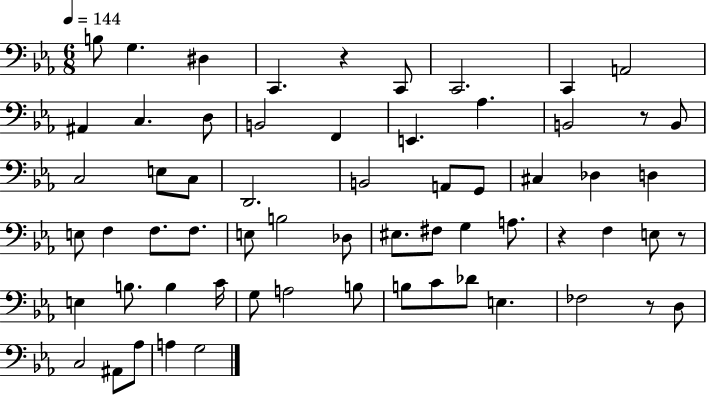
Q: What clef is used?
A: bass